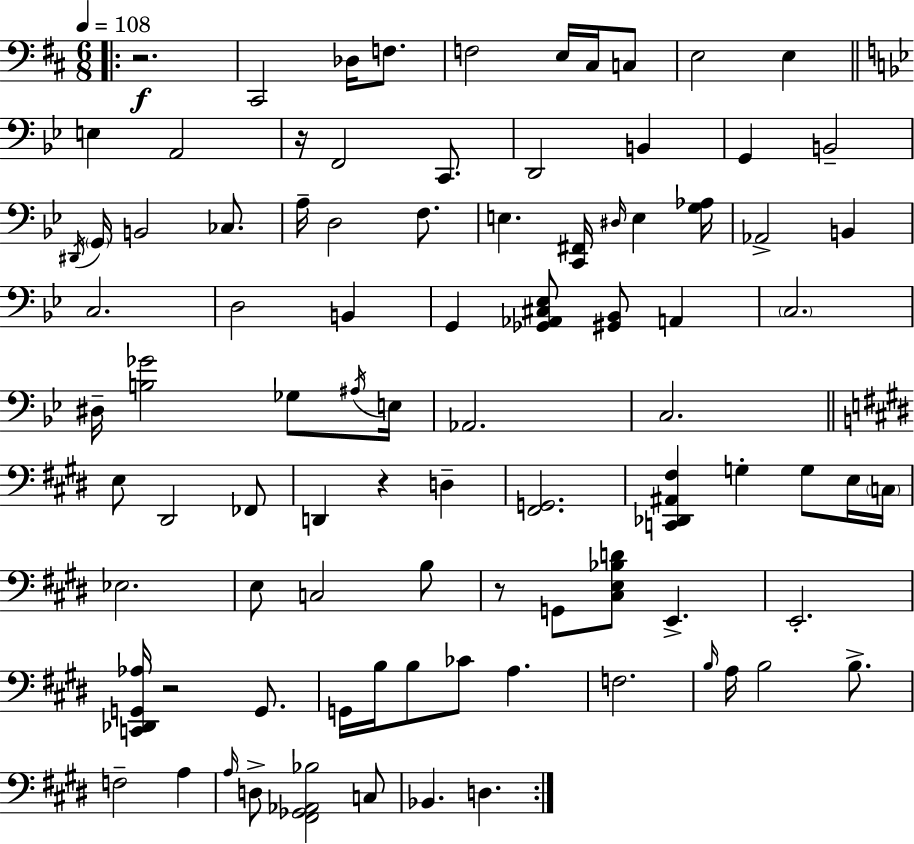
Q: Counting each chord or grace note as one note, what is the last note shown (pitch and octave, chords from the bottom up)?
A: D3